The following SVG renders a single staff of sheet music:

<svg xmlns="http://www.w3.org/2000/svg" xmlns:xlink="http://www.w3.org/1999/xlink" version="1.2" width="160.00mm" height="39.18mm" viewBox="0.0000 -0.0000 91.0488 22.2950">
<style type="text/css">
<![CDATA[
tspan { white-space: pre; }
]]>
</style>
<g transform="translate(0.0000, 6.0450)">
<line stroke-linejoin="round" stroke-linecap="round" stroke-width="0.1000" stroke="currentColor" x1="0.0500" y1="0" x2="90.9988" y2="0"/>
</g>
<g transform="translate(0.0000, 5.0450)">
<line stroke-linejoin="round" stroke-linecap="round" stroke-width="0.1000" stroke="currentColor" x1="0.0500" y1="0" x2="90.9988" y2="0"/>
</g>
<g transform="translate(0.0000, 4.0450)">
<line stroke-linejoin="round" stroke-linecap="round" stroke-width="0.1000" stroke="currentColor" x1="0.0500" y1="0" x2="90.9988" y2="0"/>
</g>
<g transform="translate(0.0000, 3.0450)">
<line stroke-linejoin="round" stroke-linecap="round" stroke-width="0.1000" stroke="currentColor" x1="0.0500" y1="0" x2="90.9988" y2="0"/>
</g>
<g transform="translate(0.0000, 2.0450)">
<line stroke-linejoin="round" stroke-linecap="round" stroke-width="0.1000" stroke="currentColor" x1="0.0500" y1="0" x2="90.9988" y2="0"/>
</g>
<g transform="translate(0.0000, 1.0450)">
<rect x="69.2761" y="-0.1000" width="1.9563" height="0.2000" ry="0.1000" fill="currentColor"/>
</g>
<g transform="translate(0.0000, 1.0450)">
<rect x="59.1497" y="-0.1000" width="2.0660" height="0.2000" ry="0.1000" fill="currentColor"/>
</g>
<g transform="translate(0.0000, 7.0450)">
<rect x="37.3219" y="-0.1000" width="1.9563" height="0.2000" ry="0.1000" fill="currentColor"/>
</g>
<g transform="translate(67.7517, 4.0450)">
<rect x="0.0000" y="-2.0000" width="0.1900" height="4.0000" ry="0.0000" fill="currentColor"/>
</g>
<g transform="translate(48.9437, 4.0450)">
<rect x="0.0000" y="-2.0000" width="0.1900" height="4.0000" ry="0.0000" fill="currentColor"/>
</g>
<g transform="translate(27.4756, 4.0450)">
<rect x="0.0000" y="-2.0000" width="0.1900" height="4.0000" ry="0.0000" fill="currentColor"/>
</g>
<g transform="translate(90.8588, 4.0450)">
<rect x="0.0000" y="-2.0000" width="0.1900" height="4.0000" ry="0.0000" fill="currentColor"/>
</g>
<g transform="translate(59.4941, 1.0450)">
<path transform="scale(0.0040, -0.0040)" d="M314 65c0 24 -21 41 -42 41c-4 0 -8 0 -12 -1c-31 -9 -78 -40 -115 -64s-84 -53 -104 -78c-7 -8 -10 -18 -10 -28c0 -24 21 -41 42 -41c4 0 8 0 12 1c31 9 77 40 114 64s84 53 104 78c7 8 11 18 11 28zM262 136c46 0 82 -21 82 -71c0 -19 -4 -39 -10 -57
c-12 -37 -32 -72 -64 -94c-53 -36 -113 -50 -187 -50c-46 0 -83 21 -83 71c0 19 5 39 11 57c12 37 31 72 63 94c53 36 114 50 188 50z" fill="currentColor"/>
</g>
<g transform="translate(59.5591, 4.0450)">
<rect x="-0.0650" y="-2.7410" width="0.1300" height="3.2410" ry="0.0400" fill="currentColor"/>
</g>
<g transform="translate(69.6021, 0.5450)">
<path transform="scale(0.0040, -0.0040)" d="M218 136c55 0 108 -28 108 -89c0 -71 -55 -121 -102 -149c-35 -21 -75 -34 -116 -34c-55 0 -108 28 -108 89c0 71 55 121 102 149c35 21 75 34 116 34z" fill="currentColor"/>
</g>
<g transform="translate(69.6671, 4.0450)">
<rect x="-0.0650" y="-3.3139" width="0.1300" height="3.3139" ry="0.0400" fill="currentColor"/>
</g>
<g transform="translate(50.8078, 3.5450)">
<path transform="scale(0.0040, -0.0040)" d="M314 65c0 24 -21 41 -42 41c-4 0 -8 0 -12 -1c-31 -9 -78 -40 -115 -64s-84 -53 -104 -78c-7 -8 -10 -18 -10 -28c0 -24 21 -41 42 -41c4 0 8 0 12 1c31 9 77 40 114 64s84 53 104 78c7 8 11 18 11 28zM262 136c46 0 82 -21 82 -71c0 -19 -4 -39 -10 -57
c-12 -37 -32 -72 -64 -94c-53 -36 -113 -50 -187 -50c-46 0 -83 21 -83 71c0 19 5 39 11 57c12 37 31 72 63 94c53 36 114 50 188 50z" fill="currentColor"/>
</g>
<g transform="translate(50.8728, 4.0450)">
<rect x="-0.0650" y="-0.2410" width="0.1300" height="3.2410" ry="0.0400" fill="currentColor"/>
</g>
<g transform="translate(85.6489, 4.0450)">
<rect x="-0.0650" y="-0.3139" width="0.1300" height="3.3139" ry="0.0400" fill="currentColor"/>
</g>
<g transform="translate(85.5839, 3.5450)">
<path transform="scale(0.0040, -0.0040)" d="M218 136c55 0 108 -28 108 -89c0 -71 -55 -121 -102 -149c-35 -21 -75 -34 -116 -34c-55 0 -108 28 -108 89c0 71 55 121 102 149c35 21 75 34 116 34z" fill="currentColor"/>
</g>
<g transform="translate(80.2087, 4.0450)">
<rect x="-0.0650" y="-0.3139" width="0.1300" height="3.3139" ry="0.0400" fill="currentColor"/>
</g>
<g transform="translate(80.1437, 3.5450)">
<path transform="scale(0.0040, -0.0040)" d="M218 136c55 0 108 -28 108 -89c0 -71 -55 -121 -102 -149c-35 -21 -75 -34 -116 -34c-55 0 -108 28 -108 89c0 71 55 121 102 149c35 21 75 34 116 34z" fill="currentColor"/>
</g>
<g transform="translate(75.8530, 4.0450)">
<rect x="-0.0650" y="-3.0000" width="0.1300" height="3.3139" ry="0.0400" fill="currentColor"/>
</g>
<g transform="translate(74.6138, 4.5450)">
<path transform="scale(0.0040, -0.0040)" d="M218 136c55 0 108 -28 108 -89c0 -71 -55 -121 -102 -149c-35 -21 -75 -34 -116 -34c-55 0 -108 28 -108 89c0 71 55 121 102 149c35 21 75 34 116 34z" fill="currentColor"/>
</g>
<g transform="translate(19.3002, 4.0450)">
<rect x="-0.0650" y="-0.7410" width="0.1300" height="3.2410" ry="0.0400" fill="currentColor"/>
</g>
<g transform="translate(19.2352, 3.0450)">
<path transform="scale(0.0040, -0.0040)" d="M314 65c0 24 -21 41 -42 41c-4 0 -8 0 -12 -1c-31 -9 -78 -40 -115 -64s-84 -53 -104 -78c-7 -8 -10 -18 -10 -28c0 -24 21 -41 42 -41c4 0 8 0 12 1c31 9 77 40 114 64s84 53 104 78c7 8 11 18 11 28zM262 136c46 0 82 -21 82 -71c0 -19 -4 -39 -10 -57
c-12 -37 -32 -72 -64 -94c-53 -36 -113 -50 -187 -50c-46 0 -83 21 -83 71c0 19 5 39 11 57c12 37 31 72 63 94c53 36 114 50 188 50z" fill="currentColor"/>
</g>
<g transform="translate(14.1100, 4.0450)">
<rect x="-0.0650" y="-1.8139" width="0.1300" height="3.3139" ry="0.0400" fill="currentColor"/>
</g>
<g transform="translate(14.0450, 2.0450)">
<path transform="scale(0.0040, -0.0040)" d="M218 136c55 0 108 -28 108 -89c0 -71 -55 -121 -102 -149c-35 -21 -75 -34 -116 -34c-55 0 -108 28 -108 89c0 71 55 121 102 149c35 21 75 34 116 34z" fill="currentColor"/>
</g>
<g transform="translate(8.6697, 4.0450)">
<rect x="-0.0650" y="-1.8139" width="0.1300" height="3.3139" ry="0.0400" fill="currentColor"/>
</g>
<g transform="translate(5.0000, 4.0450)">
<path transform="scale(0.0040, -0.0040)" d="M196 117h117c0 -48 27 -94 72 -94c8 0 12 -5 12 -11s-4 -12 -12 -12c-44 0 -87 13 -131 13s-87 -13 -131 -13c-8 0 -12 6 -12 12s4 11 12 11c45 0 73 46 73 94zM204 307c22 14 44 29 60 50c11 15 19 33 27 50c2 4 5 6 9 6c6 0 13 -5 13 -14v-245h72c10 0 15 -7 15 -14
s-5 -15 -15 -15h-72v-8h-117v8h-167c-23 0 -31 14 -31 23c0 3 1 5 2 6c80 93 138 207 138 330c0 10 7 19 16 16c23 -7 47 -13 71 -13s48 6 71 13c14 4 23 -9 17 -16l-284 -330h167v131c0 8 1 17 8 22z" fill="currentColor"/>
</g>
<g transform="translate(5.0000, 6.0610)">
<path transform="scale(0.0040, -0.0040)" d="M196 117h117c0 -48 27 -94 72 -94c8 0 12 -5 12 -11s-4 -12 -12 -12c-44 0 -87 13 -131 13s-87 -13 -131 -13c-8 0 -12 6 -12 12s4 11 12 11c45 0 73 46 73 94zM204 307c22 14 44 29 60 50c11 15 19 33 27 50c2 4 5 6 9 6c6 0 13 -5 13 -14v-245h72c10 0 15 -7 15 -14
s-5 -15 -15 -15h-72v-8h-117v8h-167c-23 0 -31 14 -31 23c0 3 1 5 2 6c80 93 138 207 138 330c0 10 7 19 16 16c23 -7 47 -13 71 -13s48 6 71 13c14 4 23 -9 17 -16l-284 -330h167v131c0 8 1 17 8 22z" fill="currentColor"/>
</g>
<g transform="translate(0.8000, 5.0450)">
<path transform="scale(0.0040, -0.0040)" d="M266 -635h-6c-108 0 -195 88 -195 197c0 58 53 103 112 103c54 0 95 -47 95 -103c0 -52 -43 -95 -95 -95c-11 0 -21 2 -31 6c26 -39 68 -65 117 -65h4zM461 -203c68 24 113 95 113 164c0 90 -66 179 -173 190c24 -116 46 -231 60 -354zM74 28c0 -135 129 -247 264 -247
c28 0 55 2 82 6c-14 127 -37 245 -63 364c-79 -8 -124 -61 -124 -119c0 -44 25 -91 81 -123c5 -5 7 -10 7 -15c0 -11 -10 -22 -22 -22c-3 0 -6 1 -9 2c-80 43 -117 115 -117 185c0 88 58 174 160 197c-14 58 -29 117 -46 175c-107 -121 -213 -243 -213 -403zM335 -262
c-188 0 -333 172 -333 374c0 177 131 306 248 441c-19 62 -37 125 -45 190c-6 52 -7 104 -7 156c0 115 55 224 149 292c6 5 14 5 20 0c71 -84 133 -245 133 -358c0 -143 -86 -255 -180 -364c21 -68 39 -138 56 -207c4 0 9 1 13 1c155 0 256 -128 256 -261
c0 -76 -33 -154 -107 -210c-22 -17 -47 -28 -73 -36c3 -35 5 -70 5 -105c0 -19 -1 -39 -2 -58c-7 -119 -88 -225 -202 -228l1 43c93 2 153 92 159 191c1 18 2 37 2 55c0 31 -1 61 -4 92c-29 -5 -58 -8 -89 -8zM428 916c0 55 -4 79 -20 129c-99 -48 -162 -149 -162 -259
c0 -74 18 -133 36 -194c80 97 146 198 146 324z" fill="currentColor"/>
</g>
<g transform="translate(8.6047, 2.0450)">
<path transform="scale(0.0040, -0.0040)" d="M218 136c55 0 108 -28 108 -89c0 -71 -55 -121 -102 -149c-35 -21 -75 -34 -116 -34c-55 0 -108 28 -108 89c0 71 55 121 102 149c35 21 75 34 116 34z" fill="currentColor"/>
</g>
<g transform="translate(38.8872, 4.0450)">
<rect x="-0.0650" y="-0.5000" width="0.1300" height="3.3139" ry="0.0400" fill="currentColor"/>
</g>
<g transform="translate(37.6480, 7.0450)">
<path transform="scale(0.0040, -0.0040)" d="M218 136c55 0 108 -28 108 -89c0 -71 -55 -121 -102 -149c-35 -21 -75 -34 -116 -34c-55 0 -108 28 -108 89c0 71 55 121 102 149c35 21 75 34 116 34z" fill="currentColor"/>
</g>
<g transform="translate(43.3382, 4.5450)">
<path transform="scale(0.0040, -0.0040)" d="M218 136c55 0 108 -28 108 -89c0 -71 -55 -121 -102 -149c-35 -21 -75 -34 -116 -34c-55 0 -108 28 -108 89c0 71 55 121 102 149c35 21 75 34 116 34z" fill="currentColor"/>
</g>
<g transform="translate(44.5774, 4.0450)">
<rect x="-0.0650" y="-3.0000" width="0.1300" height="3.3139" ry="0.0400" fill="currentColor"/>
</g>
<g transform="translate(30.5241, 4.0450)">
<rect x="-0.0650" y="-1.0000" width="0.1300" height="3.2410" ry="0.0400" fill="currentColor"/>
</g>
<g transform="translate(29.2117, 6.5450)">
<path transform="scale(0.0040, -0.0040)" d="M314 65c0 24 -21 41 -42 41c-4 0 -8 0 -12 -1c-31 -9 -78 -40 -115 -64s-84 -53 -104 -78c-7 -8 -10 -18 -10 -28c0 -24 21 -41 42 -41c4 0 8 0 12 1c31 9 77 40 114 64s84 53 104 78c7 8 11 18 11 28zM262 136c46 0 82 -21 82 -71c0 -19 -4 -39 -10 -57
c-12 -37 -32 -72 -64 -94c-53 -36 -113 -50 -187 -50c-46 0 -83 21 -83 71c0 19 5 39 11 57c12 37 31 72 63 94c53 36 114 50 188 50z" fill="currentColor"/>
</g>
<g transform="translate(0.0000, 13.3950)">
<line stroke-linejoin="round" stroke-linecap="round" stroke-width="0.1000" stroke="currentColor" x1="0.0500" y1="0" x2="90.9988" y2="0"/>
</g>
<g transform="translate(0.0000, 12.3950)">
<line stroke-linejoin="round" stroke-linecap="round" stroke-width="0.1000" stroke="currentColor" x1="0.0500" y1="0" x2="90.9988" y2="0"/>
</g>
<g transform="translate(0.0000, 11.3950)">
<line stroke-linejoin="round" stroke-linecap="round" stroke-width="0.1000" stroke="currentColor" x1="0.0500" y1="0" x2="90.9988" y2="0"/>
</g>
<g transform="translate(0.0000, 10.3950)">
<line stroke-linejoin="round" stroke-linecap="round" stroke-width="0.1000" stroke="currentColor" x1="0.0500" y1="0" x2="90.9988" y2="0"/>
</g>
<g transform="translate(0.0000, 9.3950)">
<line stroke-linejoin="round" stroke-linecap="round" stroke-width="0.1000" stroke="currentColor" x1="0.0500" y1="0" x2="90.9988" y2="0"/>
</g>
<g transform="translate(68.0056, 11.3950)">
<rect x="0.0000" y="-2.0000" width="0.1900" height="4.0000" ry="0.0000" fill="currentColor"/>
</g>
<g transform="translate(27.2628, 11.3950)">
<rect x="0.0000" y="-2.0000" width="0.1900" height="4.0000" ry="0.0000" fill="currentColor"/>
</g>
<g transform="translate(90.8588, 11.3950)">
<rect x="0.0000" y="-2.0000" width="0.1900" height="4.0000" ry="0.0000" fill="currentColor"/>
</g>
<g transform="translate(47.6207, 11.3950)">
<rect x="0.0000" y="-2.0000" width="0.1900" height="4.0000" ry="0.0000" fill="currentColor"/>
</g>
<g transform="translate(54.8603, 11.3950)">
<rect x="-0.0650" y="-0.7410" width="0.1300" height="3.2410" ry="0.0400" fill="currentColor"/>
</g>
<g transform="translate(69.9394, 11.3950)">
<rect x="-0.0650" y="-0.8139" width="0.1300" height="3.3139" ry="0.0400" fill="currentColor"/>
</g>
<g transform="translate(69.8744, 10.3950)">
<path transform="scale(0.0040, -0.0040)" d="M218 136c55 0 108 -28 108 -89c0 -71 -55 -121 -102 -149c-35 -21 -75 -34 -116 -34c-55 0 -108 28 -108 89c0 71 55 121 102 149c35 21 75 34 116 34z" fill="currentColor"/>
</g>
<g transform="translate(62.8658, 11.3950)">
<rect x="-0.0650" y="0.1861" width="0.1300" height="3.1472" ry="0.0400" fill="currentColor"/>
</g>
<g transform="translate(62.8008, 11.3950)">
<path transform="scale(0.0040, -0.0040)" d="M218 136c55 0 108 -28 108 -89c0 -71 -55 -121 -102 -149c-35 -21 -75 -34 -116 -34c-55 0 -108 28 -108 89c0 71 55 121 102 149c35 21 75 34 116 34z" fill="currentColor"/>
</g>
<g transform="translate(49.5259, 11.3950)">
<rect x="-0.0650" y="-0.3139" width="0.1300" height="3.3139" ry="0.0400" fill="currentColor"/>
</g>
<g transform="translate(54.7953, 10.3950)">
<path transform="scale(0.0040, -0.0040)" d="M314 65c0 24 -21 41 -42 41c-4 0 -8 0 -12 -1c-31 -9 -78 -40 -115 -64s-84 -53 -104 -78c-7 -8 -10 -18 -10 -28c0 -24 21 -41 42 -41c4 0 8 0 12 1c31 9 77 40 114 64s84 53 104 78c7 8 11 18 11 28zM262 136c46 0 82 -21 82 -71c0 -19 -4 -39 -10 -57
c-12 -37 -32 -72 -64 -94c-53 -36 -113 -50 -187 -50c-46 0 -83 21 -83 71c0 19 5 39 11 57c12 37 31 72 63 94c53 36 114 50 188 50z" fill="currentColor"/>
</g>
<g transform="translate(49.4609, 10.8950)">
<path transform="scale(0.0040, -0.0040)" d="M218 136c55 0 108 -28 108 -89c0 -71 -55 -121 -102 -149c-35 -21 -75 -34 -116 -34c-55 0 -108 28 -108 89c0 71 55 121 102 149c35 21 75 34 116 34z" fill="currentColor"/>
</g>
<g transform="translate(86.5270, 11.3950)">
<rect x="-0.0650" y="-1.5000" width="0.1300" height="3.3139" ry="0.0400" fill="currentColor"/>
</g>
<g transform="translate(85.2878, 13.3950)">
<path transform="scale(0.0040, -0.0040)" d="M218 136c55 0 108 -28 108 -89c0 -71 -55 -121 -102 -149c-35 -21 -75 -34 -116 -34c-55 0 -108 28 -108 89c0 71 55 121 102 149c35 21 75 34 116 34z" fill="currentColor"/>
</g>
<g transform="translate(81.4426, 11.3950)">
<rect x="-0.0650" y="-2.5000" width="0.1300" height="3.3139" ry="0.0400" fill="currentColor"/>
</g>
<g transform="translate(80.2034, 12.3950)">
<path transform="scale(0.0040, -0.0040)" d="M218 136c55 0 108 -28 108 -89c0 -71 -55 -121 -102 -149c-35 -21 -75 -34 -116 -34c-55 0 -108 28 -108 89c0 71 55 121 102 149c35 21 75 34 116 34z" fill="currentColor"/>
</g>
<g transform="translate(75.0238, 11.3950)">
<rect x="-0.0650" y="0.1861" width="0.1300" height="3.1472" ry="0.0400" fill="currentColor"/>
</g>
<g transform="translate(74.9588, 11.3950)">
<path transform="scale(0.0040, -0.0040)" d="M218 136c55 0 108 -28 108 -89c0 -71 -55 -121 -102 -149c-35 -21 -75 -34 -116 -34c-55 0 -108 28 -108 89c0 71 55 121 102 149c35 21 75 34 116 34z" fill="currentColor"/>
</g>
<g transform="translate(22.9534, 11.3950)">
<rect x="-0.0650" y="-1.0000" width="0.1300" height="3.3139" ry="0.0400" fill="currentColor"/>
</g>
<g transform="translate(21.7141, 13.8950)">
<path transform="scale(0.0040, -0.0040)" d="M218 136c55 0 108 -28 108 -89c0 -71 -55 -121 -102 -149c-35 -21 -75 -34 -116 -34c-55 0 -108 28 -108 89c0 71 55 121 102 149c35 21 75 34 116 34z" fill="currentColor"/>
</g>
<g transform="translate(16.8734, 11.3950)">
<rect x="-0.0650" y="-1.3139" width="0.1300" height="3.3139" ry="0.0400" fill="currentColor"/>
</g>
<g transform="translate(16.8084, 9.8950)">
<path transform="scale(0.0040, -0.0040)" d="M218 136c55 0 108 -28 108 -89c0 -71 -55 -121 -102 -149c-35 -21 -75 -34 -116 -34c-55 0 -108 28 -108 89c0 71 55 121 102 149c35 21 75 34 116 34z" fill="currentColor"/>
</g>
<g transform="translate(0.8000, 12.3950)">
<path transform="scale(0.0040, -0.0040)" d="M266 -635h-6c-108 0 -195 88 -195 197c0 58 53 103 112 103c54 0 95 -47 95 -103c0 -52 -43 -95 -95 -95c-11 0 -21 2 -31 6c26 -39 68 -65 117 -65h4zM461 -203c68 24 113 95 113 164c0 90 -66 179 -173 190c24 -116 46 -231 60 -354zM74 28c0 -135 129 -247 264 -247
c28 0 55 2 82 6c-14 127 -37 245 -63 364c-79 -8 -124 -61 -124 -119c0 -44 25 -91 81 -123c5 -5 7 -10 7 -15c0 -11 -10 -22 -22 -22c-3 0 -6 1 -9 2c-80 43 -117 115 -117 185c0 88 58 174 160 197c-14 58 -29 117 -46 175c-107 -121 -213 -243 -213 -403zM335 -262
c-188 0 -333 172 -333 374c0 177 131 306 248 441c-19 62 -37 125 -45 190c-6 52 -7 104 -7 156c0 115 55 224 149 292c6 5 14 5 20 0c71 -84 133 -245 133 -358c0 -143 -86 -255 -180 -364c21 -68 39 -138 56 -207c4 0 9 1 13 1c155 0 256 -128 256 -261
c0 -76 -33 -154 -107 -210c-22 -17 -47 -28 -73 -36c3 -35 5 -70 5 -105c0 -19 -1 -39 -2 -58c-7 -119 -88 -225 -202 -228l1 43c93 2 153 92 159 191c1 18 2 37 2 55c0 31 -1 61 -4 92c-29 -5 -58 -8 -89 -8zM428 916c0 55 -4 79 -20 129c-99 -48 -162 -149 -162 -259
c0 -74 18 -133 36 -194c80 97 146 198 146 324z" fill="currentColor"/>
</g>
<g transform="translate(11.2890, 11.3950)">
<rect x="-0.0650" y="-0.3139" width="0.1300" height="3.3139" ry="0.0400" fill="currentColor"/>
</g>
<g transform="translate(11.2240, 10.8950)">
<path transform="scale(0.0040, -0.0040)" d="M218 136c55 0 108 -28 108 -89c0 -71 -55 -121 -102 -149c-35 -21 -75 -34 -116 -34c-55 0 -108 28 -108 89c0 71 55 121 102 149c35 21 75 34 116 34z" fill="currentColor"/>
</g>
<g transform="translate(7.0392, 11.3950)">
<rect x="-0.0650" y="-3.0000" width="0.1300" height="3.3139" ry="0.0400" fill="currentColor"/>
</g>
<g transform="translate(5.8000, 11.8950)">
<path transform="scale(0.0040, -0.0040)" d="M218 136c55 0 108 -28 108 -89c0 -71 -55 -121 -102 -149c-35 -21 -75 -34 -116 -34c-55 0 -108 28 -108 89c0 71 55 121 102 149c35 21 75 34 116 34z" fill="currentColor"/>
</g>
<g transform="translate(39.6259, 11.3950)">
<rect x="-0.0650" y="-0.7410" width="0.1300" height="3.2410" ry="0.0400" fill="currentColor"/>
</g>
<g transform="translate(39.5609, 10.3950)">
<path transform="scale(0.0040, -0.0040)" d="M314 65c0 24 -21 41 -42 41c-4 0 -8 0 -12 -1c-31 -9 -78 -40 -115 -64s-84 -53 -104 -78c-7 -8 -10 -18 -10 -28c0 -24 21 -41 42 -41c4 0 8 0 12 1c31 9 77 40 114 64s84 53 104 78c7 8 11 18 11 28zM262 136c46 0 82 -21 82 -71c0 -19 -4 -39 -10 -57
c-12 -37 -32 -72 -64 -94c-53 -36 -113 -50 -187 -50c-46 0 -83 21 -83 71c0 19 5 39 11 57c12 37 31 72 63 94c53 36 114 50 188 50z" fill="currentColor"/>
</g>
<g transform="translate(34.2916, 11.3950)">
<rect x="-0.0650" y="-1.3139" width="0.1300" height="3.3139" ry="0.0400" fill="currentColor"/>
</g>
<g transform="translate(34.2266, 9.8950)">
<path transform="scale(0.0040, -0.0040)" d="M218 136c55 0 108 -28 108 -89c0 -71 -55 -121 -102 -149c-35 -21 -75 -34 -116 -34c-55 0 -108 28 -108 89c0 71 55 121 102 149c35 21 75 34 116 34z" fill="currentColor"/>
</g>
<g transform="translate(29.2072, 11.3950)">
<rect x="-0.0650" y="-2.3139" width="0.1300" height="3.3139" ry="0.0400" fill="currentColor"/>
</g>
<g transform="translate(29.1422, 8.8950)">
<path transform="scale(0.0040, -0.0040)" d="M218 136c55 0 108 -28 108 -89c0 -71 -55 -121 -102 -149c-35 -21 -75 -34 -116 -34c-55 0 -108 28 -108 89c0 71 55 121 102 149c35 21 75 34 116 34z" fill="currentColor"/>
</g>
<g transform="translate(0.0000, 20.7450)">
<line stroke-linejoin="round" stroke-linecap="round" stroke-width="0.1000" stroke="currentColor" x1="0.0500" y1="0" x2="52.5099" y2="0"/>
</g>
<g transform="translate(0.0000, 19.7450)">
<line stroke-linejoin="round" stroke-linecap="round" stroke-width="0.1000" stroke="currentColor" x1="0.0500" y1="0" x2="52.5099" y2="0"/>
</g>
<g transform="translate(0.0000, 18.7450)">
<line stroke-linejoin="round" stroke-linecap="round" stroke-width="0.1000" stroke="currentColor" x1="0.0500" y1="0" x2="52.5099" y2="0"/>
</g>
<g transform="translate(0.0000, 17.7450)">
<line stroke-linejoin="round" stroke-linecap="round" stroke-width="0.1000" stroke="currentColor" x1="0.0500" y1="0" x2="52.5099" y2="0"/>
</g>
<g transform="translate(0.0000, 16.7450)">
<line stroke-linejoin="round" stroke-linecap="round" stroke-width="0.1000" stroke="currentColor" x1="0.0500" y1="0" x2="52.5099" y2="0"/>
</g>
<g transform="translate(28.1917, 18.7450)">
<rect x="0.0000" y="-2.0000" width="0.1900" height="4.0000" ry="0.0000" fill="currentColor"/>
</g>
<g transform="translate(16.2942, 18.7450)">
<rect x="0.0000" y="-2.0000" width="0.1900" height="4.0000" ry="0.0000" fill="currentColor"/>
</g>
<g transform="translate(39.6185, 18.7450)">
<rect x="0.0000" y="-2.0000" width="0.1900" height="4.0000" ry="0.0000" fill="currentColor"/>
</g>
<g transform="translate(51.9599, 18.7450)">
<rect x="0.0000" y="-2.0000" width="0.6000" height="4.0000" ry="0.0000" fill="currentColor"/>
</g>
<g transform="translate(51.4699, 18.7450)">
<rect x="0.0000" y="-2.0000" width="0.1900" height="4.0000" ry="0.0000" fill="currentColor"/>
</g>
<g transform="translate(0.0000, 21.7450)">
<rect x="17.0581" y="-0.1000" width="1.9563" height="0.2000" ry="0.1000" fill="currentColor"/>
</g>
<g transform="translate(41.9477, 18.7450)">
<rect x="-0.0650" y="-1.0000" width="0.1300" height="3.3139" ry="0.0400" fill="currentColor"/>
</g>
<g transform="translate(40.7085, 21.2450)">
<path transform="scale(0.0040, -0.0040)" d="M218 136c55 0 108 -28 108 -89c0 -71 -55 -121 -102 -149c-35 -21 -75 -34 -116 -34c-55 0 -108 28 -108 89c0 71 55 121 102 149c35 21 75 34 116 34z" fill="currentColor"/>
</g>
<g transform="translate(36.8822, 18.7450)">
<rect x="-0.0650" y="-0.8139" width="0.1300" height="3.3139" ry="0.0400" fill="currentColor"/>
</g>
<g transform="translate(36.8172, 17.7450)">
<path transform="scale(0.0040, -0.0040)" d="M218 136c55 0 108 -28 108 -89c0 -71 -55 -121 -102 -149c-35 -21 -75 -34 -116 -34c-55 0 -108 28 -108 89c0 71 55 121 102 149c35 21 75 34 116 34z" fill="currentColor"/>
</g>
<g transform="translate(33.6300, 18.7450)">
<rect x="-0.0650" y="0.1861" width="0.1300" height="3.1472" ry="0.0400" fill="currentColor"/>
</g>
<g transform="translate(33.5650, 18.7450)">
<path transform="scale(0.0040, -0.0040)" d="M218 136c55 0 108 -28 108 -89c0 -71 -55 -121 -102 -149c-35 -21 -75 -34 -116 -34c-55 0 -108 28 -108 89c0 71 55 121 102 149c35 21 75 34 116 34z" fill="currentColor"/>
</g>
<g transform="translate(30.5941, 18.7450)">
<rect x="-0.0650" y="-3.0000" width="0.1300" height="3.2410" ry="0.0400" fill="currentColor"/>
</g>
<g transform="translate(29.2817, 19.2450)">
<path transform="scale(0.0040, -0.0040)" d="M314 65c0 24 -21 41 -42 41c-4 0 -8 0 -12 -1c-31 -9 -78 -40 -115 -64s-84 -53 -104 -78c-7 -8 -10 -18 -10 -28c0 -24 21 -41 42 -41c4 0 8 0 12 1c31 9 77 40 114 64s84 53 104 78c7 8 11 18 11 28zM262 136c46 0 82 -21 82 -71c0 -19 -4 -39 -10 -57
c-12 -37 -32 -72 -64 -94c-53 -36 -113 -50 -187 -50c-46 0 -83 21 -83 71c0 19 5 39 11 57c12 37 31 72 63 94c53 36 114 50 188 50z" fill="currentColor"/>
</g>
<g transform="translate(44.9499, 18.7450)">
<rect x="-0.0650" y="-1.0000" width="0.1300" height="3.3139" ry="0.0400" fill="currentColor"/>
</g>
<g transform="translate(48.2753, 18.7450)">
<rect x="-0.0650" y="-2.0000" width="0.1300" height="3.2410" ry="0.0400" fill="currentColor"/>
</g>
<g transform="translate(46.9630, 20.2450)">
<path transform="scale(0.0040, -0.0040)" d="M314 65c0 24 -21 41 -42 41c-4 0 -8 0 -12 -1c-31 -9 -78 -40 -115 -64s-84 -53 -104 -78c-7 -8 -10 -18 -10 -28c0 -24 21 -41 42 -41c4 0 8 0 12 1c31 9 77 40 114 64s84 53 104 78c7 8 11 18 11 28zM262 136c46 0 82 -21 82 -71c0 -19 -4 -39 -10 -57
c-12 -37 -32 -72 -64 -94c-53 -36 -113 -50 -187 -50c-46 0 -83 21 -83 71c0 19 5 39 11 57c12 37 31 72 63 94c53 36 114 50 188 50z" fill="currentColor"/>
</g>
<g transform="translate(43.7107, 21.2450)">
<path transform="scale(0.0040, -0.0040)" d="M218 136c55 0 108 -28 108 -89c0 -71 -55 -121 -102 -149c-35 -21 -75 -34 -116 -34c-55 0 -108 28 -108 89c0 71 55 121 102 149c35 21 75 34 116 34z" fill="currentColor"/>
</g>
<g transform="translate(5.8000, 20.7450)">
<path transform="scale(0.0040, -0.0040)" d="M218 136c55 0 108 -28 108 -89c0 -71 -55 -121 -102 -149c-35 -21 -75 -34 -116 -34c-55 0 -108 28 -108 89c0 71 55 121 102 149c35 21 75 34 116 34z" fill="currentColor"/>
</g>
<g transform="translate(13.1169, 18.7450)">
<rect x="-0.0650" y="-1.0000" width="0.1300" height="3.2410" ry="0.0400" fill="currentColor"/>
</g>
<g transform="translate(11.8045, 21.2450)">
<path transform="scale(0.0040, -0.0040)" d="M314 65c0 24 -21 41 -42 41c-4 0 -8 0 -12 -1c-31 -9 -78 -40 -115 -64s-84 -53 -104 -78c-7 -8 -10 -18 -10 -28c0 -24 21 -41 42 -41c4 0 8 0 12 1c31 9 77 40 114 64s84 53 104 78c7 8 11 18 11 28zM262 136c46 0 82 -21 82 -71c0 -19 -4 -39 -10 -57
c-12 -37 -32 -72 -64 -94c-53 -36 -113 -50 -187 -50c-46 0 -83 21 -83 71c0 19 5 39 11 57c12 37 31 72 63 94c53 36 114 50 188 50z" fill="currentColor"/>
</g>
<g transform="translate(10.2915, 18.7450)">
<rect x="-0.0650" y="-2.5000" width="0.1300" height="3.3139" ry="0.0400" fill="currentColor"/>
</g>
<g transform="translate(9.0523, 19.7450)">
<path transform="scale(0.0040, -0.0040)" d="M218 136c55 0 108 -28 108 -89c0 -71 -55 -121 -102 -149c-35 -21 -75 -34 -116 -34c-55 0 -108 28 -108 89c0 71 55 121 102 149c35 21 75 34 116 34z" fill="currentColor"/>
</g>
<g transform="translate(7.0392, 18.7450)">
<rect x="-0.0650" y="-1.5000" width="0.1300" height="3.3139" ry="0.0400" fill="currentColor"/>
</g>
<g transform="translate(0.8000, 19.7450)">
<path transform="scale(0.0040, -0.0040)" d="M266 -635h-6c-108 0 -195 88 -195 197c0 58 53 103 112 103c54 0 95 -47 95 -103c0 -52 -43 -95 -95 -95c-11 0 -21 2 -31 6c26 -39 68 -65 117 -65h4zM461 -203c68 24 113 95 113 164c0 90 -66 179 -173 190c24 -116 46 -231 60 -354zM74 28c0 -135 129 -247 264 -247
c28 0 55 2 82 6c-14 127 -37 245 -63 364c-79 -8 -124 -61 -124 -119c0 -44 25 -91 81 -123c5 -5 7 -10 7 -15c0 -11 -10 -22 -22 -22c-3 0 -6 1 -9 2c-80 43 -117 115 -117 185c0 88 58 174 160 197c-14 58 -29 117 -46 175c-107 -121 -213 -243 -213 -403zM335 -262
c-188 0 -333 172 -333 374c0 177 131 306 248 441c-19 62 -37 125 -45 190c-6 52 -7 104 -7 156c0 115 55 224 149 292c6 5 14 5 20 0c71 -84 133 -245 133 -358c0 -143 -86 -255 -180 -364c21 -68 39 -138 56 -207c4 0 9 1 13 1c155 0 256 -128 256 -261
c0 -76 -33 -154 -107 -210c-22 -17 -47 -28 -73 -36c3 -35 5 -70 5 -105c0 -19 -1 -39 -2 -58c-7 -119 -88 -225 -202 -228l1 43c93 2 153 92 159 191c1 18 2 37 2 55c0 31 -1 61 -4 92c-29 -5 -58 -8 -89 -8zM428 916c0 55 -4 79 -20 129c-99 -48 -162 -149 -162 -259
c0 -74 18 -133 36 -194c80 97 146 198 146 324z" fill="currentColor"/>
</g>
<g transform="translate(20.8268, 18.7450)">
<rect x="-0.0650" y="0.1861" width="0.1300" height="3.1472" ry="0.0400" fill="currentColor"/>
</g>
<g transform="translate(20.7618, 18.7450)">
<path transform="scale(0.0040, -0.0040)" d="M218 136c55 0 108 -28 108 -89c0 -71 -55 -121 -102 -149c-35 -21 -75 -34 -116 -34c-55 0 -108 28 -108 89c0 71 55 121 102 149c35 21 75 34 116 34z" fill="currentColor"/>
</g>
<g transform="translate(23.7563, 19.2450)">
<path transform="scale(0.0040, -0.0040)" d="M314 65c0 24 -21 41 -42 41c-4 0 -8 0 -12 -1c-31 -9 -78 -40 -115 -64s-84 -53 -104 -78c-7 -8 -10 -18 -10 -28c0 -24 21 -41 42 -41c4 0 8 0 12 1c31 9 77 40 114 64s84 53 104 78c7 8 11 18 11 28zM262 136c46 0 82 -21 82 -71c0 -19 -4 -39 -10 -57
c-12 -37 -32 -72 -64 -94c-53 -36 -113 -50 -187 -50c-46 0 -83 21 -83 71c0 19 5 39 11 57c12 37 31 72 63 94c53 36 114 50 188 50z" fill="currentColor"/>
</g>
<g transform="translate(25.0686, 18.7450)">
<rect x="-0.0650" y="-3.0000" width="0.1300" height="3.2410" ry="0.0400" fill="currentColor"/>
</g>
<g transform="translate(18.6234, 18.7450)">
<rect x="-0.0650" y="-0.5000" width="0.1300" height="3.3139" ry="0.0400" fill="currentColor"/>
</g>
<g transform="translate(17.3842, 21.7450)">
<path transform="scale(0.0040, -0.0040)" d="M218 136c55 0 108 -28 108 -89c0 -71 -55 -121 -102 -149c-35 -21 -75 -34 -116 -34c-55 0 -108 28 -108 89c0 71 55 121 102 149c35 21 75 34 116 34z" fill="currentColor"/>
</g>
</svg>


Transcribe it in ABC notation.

X:1
T:
M:4/4
L:1/8
K:C
f2 f2 d4 | D4 C2 A2 | c4 a4 | b2 A2 c2 c2 |
A2 c2 e2 D2 | g2 e2 d4 | c2 d4 B2 | d2 B2 G2 E2 |
E2 G2 D4 | C2 B2 A4 | A4 B2 d2 | D2 D2 F4 |]